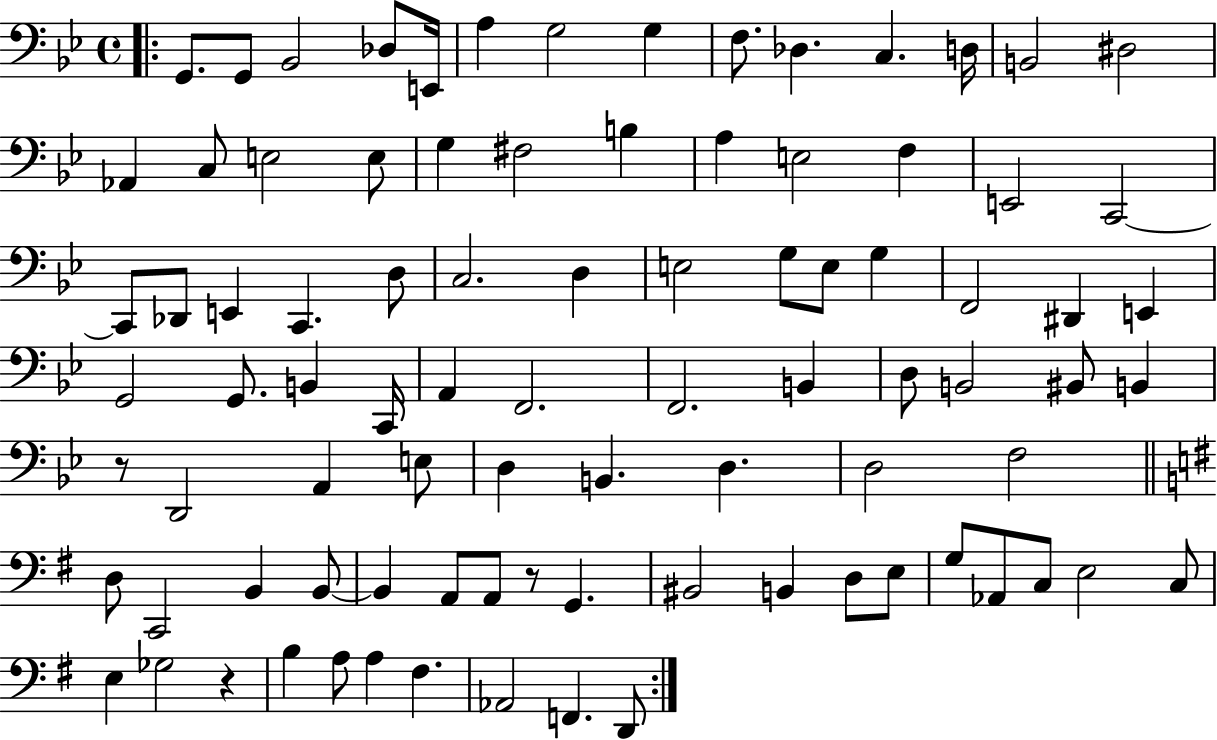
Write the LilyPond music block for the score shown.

{
  \clef bass
  \time 4/4
  \defaultTimeSignature
  \key bes \major
  \repeat volta 2 { \bar ".|:" g,8. g,8 bes,2 des8 e,16 | a4 g2 g4 | f8. des4. c4. d16 | b,2 dis2 | \break aes,4 c8 e2 e8 | g4 fis2 b4 | a4 e2 f4 | e,2 c,2~ | \break c,8 des,8 e,4 c,4. d8 | c2. d4 | e2 g8 e8 g4 | f,2 dis,4 e,4 | \break g,2 g,8. b,4 c,16 | a,4 f,2. | f,2. b,4 | d8 b,2 bis,8 b,4 | \break r8 d,2 a,4 e8 | d4 b,4. d4. | d2 f2 | \bar "||" \break \key g \major d8 c,2 b,4 b,8~ | b,4 a,8 a,8 r8 g,4. | bis,2 b,4 d8 e8 | g8 aes,8 c8 e2 c8 | \break e4 ges2 r4 | b4 a8 a4 fis4. | aes,2 f,4. d,8 | }
}